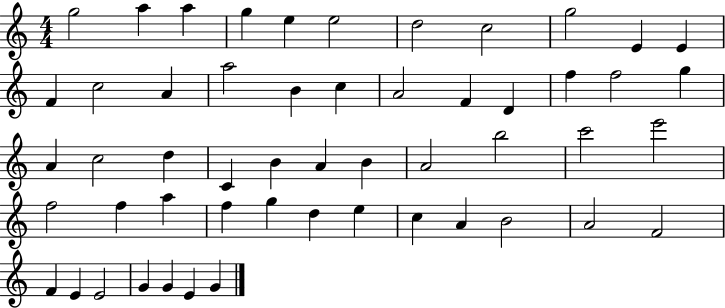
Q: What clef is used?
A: treble